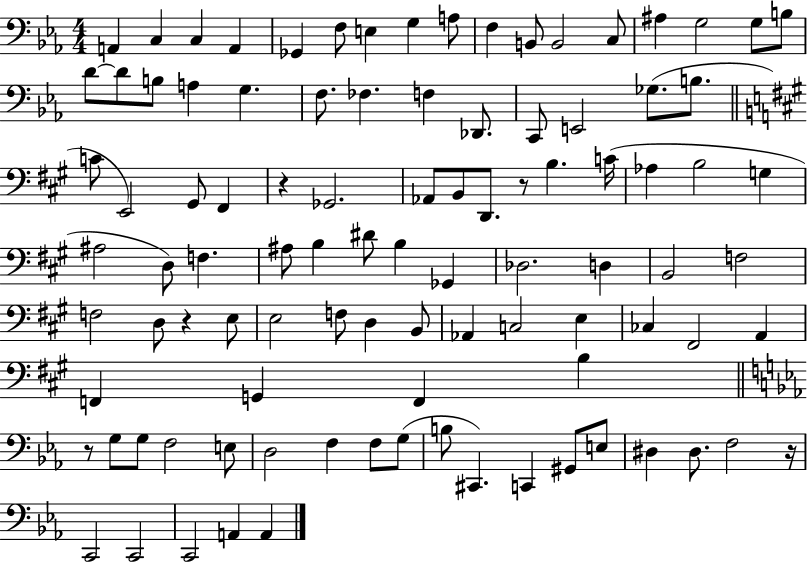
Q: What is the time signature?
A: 4/4